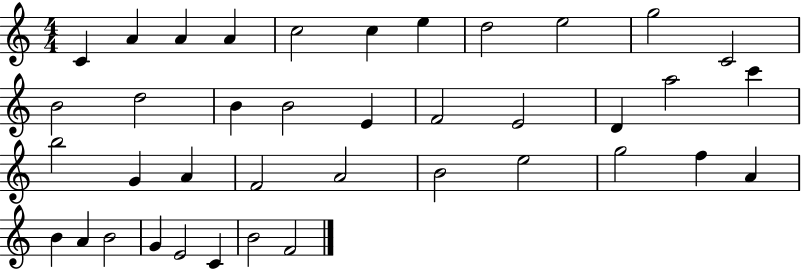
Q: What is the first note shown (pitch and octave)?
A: C4